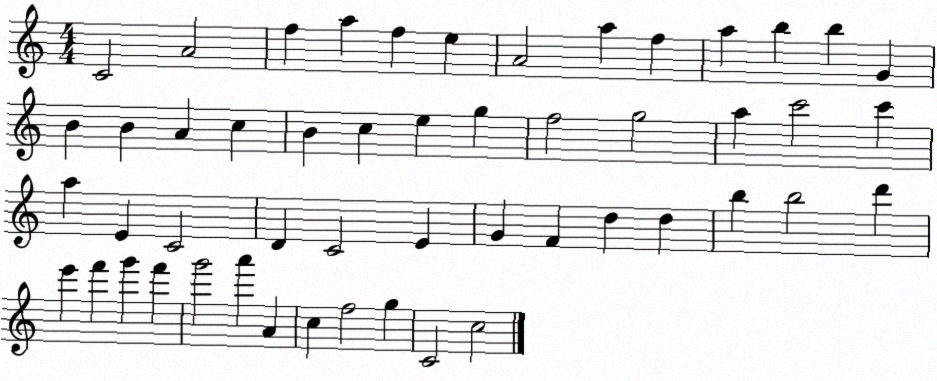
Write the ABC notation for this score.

X:1
T:
M:4/4
L:1/8
K:C
C4 A4 | f2 a2 f2 e2 | A4 a2 f2 | a2 b2 b2 G2 |
B2 B2 A2 c2 | B2 c2 e2 g2 | f4 g4 | a2 c'4 c'2 |
a2 E2 C4 | D2 C4 E2 | G2 F2 d2 d2 | b2 b4 d'2 |
e'2 f'2 g'2 f'2 | g'4 a'2 A2 | c2 f4 g2 | C4 c4 |]